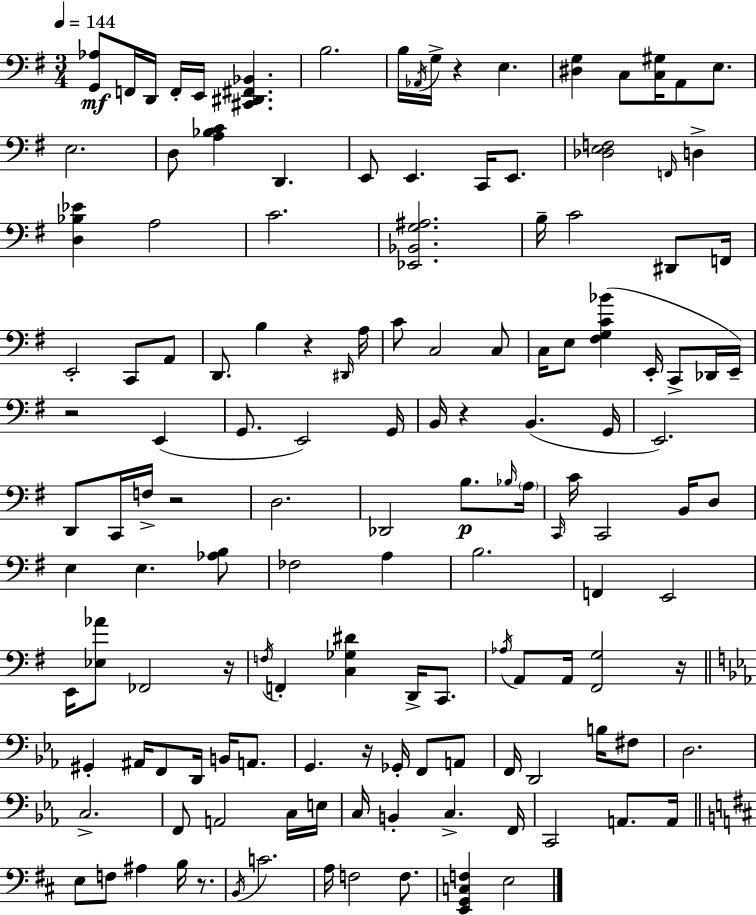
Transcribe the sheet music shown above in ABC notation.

X:1
T:
M:3/4
L:1/8
Q:1/4=144
K:Em clef=bass
!mf![G,,_A,] =F,,/2 D,,/2 .=F,,/2 E,,/2 [^C,,^D,,^F,,_B,,]3 | B,6 | B,/2 {/_A,,/2} !accent!G,/2 z2 E,3 | [^D,G,]2 C, [C,^G,]/2 A,, E,3/2 |
E,6 | D, [A,_B,C]2 D,,3 | E,, E,,3 C,,/2 E,,3/2 | [_D,E,=F,]4 {=F,,/2} !accent!=D,2 |
[D,_B,_E]2 A,4 | C6 | [_E,,_B,,G,^A,]6 | !tenuto!B,/2 C4 ^D,, =F,,/2 |
.E,,4 C,, A,, | D,,3/2 B,2 z2 {^D,,/2} A,/2 | C C,4 C, | C,/2 E, ([F,G,C_B]2 .E,,/2 !accent!C,, _D,,/2 !tenuto!E,,/2) |
z4 (E,,2 | G,,3/2 E,,4) G,,/2 | B,,/2 z2 (B,,3 G,,/2 | E,,6) |
D,, C,,/2 !accent!=F,/2 z4 | D,6 | _D,,4 !p!B,3/2 {_B,/2} A,/2 | {C,,/2} C/2 C,,4 B,,/2 D, |
E,2 E,3 [_A,B,] | _F,4 A,2 | B,6 | =F,,2 E,,4 |
E,,/2 [_E,_A] _F,,4 z/2 | {/=F,/2} .=F,,2 [C,_G,^D]2 !accent!=D,,/2 C,,3/2 | {/_A,/2} =A,, =A,,/2 [F,,G,]4 z/2 ||
K:Eb clef=bass
.^G,,2 ^A,,/2 F,, D,,/2 =B,,/2 =A,,3/2 | G,,3 z/2 ._G,,/2 F,, =A,, | F,,/2 D,,4 =B,/2 ^F, | D,6 |
!accent!C,6 | F,, =A,,4 C,/2 =E,/2 | C,/2 .=B,,2 !accent!C,3 F,,/2 | C,,4 =A,,3/2 =A,,/2 ||
K:Bm clef=bass
E, =F, ^A,2 B,/2 z3/2 | {/B,,/2} =C6 | A,/2 =F,4 =F,3/2 | [E,,G,,=C,=F,]2 E,4 |]